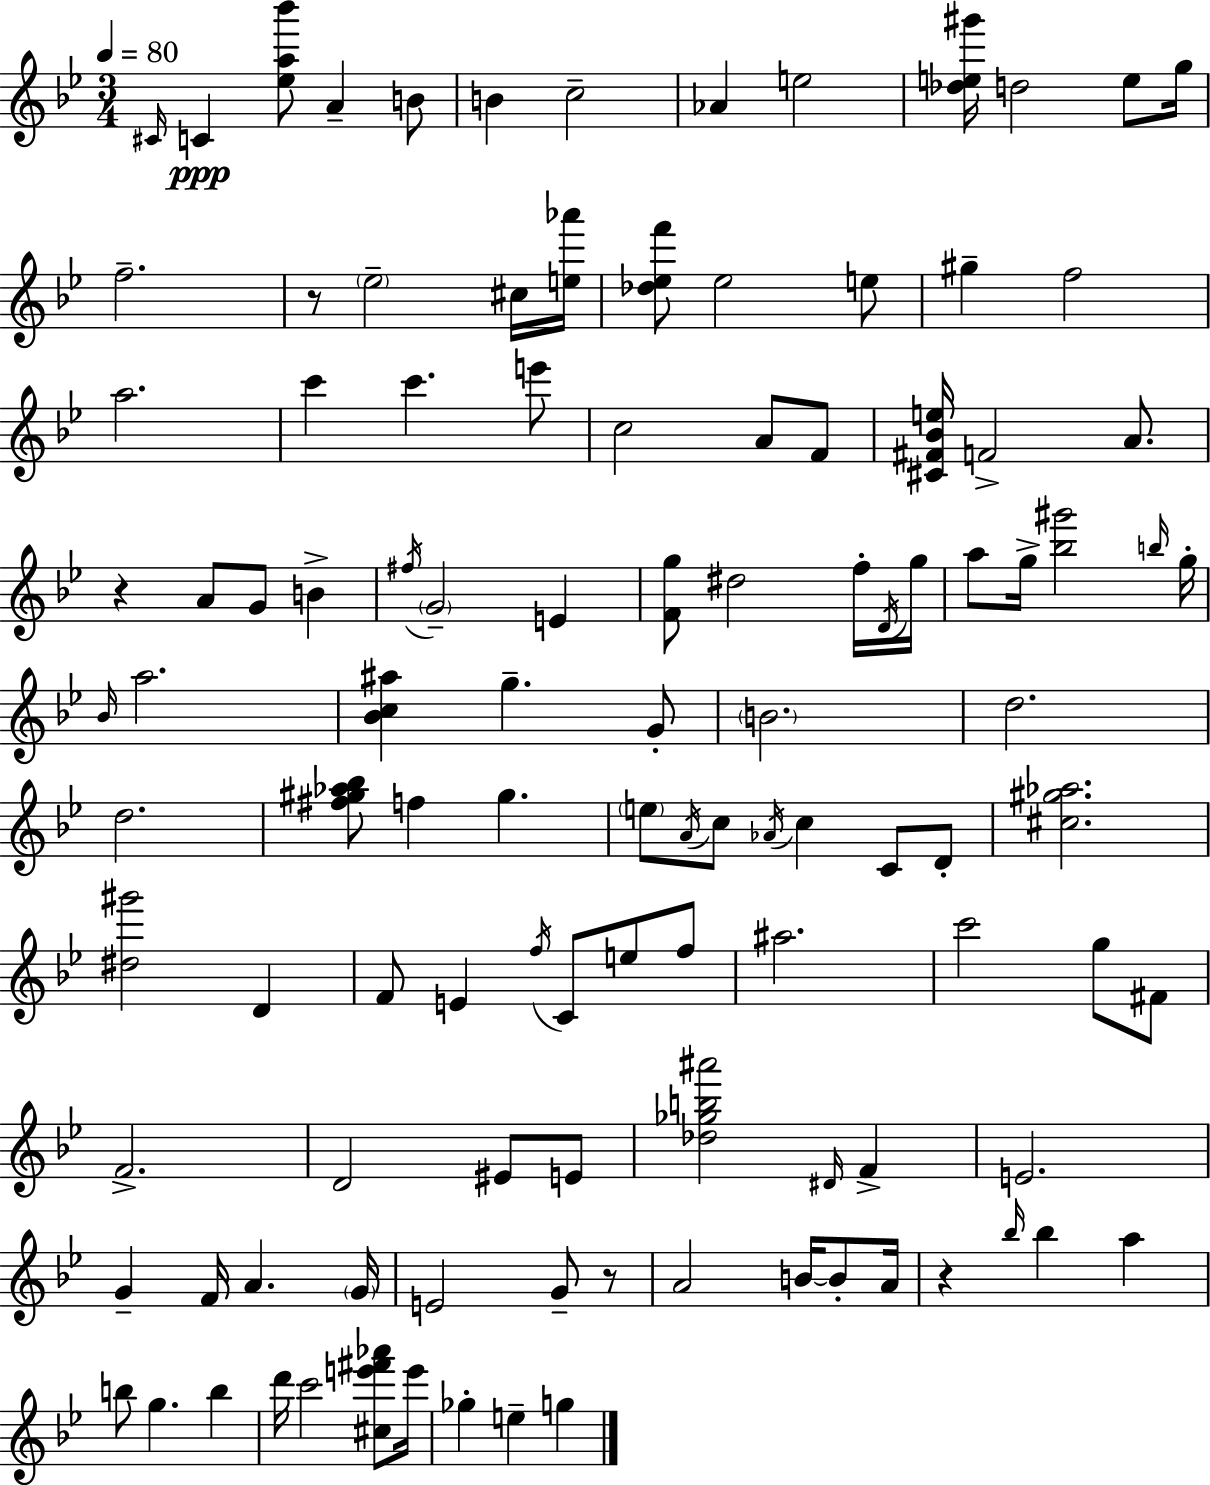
{C#4/s} C4/q [Eb5,A5,Bb6]/e A4/q B4/e B4/q C5/h Ab4/q E5/h [Db5,E5,G#6]/s D5/h E5/e G5/s F5/h. R/e Eb5/h C#5/s [E5,Ab6]/s [Db5,Eb5,F6]/e Eb5/h E5/e G#5/q F5/h A5/h. C6/q C6/q. E6/e C5/h A4/e F4/e [C#4,F#4,Bb4,E5]/s F4/h A4/e. R/q A4/e G4/e B4/q {F#5/s} G4/h E4/q [F4,G5]/e D#5/h F5/s {D4/s} G5/s A5/e G5/s [Bb5,G#6]/h {B5/s} G5/s {Bb4/s} A5/h. [Bb4,C5,A#5]/q G5/q. G4/e B4/h. D5/h. D5/h. [F#5,G#5,Ab5,Bb5]/e F5/q G#5/q. E5/e {A4/s} C5/e {Ab4/s} C5/q C4/e D4/e [C#5,G#5,Ab5]/h. [D#5,G#6]/h D4/q F4/e E4/q {F5/s} C4/e E5/e F5/e A#5/h. C6/h G5/e F#4/e F4/h. D4/h E#4/e E4/e [Db5,Gb5,B5,A#6]/h {D#4/s} F4/q E4/h. G4/q F4/s A4/q. G4/s E4/h G4/e R/e A4/h B4/s B4/e A4/s R/q {Bb5/s} Bb5/q A5/q B5/e G5/q. B5/q D6/s C6/h [C#5,E6,F#6,Ab6]/e E6/s Gb5/q E5/q G5/q